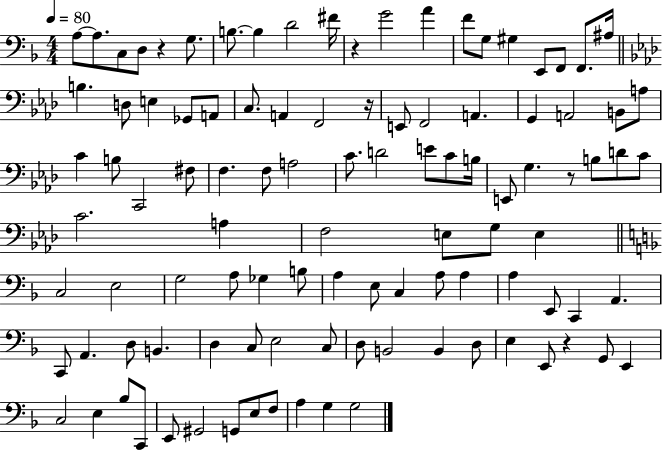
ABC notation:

X:1
T:
M:4/4
L:1/8
Q:1/4=80
K:F clef=bass
A,- A,3/2 C, D, z2 G,3/2 | =B,3/2- =B,2 D4 ^F/2 | z2 G4 A2 | F G, ^G,2 E,, F,, F,,3/2 ^A,/2 ||
K:Ab clef=bass
=B,3 =D, =E,2 _G,, =A,, | C,3/2 =A,,2 F,,4 z/2 | =E,, F,,4 =A,,3 | G,,2 =A,,4 =B,, =A, |
C2 =B, C,,4 ^F, | F,3 F, =A,4 | C3/2 =D4 =E C =B,/2 | =E,, G,3 z =B, =D C |
C6 =A,2 | F,4 =E, G, =E,2 ||
K:F clef=bass
C,4 E,4 | G,4 A, _G,2 =B, | A,2 E, C,2 A, A,2 | A,2 E,, C,,2 A,,3 |
C,, A,,3 D, =B,,3 | D,2 C, E,4 C, | D, =B,,4 =B,,2 D, | E,2 E,, z2 G,, E,,2 |
C,4 E,2 B, C,, | E,, ^G,,4 =G,, E, F, | A,2 G,2 G,4 |]